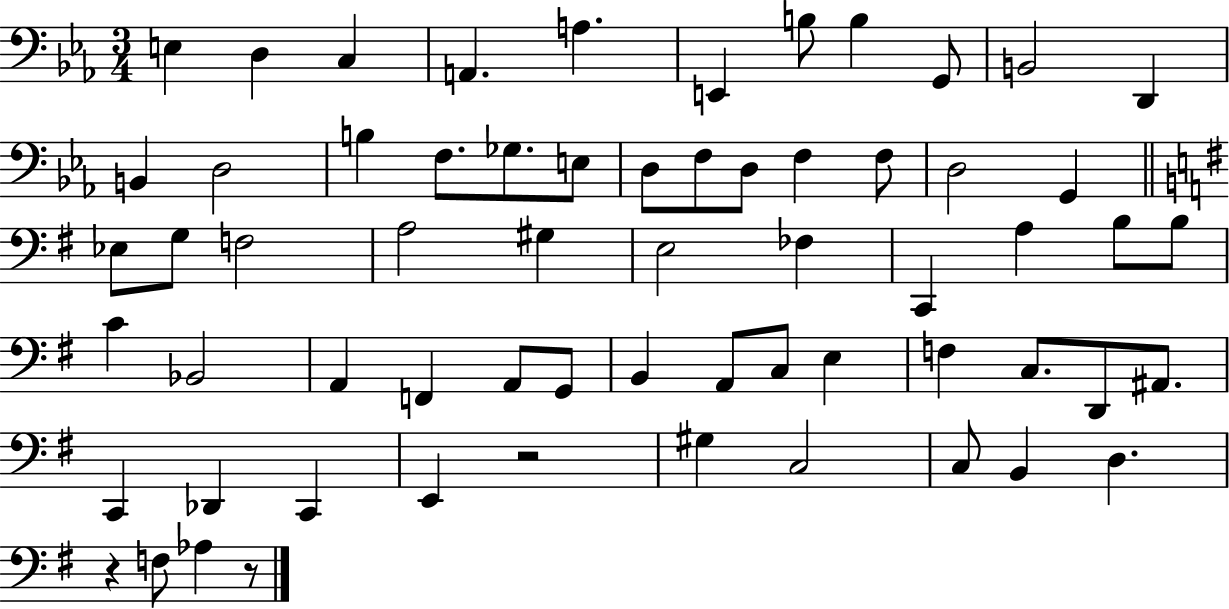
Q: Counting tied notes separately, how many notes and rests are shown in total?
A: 63